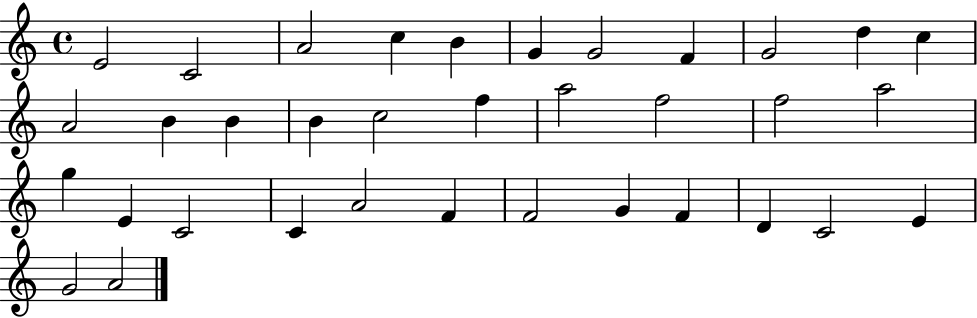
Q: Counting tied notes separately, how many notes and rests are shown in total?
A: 35